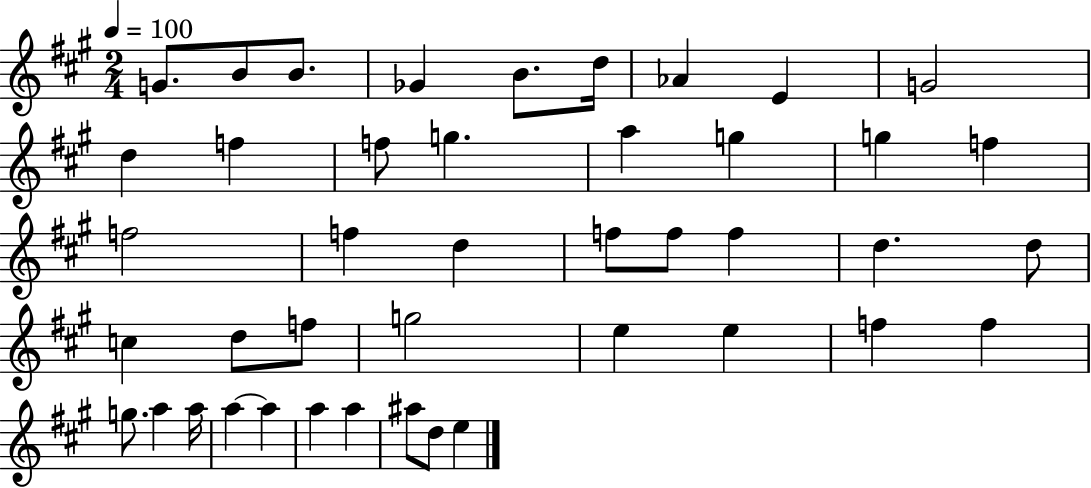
G4/e. B4/e B4/e. Gb4/q B4/e. D5/s Ab4/q E4/q G4/h D5/q F5/q F5/e G5/q. A5/q G5/q G5/q F5/q F5/h F5/q D5/q F5/e F5/e F5/q D5/q. D5/e C5/q D5/e F5/e G5/h E5/q E5/q F5/q F5/q G5/e. A5/q A5/s A5/q A5/q A5/q A5/q A#5/e D5/e E5/q